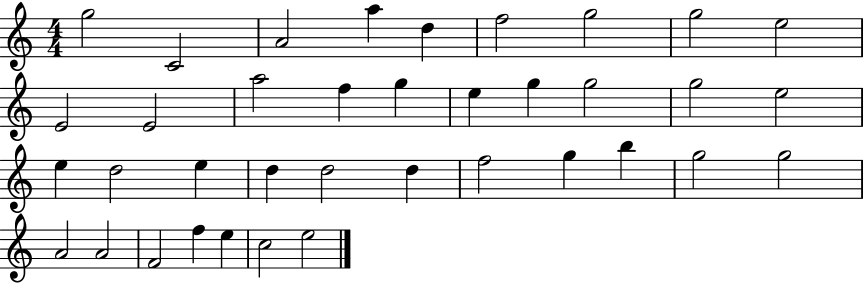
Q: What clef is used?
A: treble